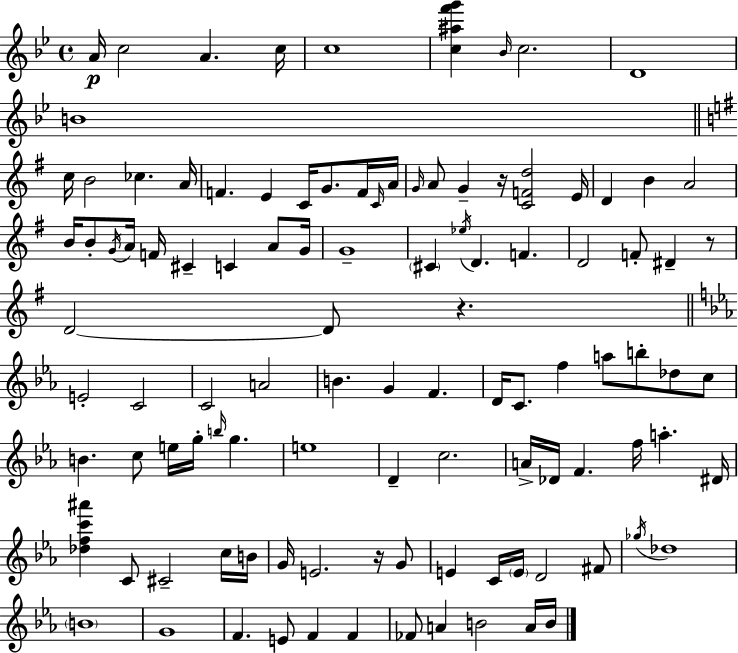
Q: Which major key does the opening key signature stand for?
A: Bb major